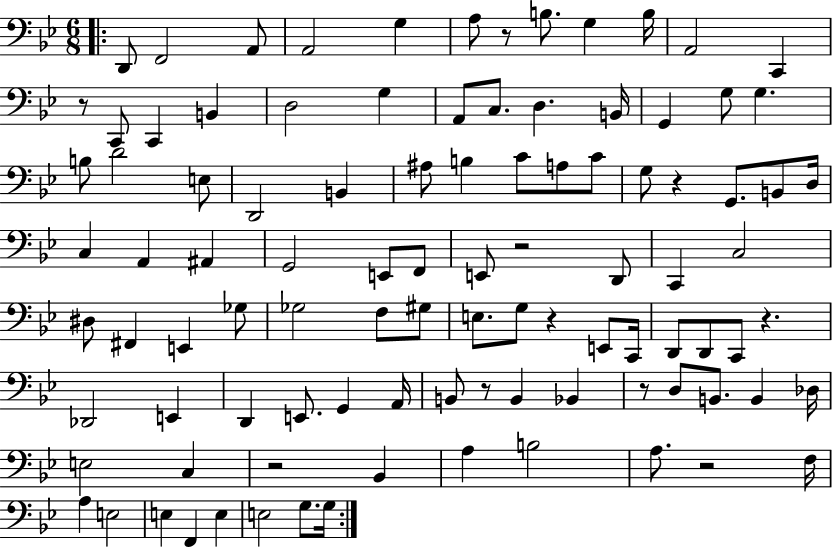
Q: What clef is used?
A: bass